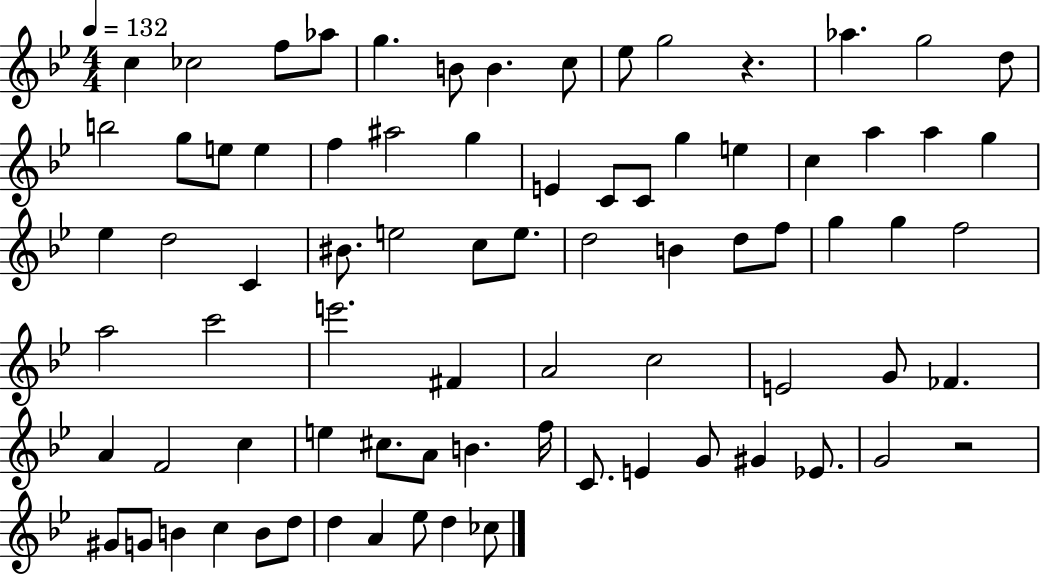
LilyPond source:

{
  \clef treble
  \numericTimeSignature
  \time 4/4
  \key bes \major
  \tempo 4 = 132
  c''4 ces''2 f''8 aes''8 | g''4. b'8 b'4. c''8 | ees''8 g''2 r4. | aes''4. g''2 d''8 | \break b''2 g''8 e''8 e''4 | f''4 ais''2 g''4 | e'4 c'8 c'8 g''4 e''4 | c''4 a''4 a''4 g''4 | \break ees''4 d''2 c'4 | bis'8. e''2 c''8 e''8. | d''2 b'4 d''8 f''8 | g''4 g''4 f''2 | \break a''2 c'''2 | e'''2. fis'4 | a'2 c''2 | e'2 g'8 fes'4. | \break a'4 f'2 c''4 | e''4 cis''8. a'8 b'4. f''16 | c'8. e'4 g'8 gis'4 ees'8. | g'2 r2 | \break gis'8 g'8 b'4 c''4 b'8 d''8 | d''4 a'4 ees''8 d''4 ces''8 | \bar "|."
}